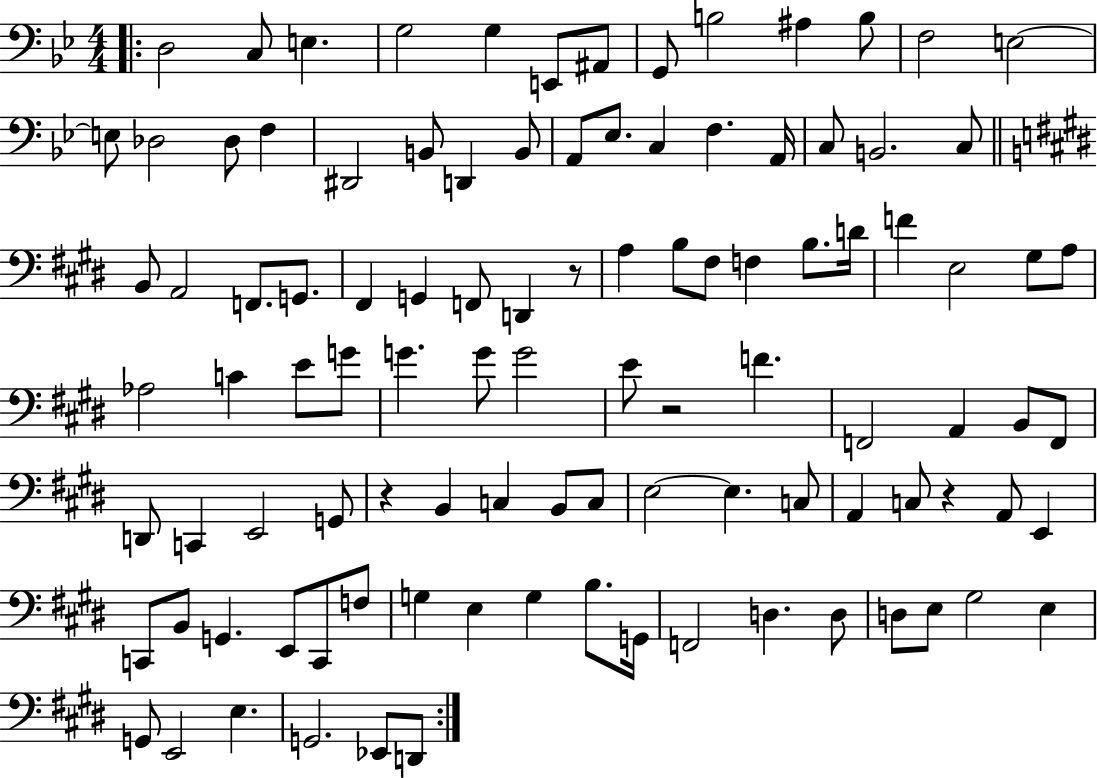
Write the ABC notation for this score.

X:1
T:
M:4/4
L:1/8
K:Bb clef=bass
|: D,4 C, =E,3 | G,4 G,2 =E,, ^A,, | G,, =B,4 ^A,2 =B, | F,4 =E,4- |
=E, _D,4 _D, F,2 | ^D,,4 =B,, =D,,2 =B,, | A,, E,3/2 C,2 F,3 A,,/2 | C, =B,,6 C, ||
K:E clef=bass
B,, A,,4 =F,,3/2 =G,,3/2 | F,,2 =G,,2 =F,, =D,,2 z | A,2 B, F, =F,2 B,3/2 =D/2 | =F2 E,4 G, A, |
_A,4 =C2 E =G | =G3 =G =G4 | E z4 =F3 | =F,,4 A,,2 B,, =F,, |
=D,, =C,,2 E,,4 =G,, | z2 B,,2 =C,2 B,, =C, | E,4- E,3 =C, | A,,2 =C, z2 A,, E,,2 |
=C,, B,, =G,,3 E,, =C,, =F, | =G,2 E,2 =G,2 B,3/2 =G,,/2 | =F,,4 =D,3 =D, | =D, E, G,4 E,2 |
=G,, E,,4 E,3 | =G,,6 _E,, =D,, :|